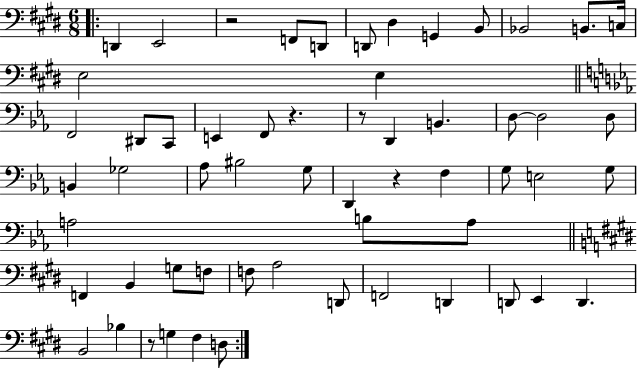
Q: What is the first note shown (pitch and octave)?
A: D2